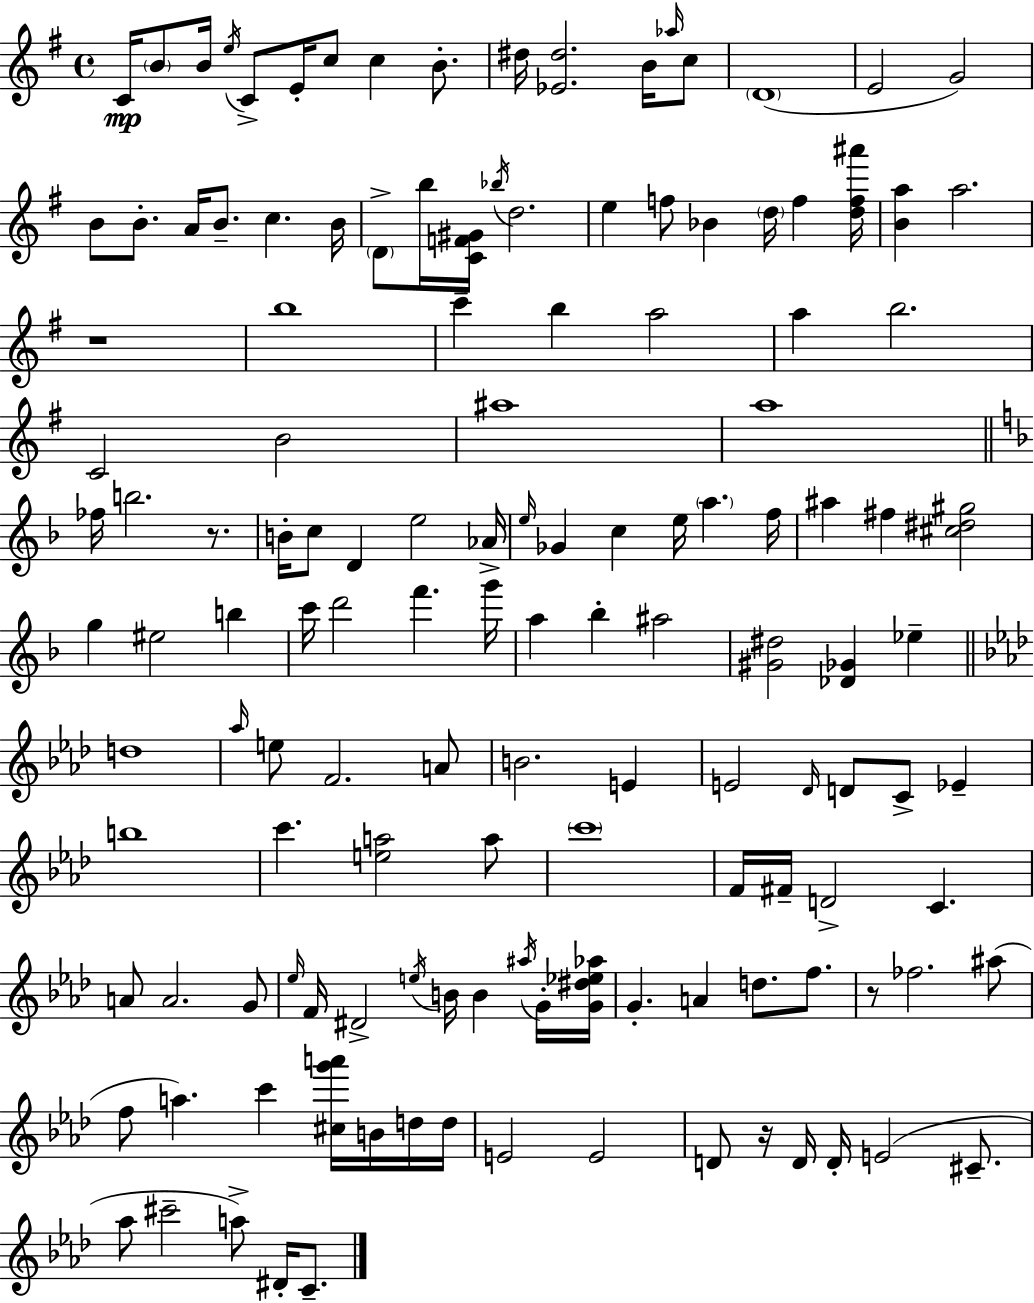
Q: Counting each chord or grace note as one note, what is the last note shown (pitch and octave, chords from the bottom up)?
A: C4